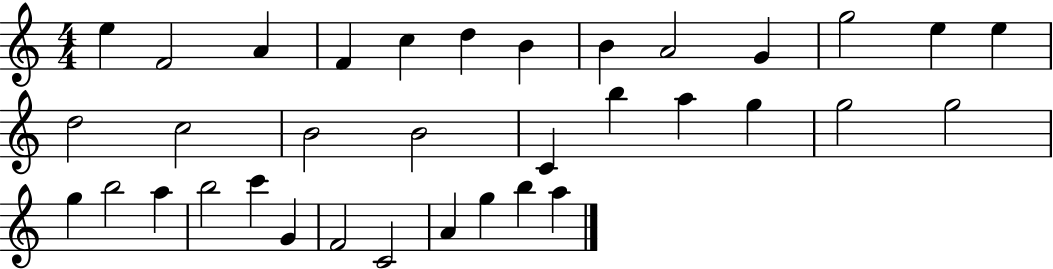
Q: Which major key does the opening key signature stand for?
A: C major